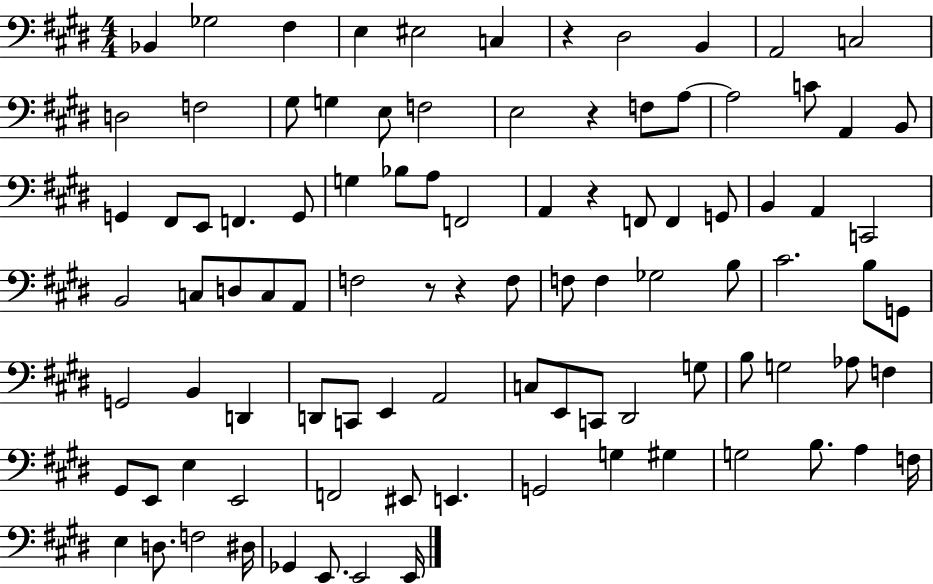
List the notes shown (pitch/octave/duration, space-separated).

Bb2/q Gb3/h F#3/q E3/q E#3/h C3/q R/q D#3/h B2/q A2/h C3/h D3/h F3/h G#3/e G3/q E3/e F3/h E3/h R/q F3/e A3/e A3/h C4/e A2/q B2/e G2/q F#2/e E2/e F2/q. G2/e G3/q Bb3/e A3/e F2/h A2/q R/q F2/e F2/q G2/e B2/q A2/q C2/h B2/h C3/e D3/e C3/e A2/e F3/h R/e R/q F3/e F3/e F3/q Gb3/h B3/e C#4/h. B3/e G2/e G2/h B2/q D2/q D2/e C2/e E2/q A2/h C3/e E2/e C2/e D#2/h G3/e B3/e G3/h Ab3/e F3/q G#2/e E2/e E3/q E2/h F2/h E#2/e E2/q. G2/h G3/q G#3/q G3/h B3/e. A3/q F3/s E3/q D3/e. F3/h D#3/s Gb2/q E2/e. E2/h E2/s